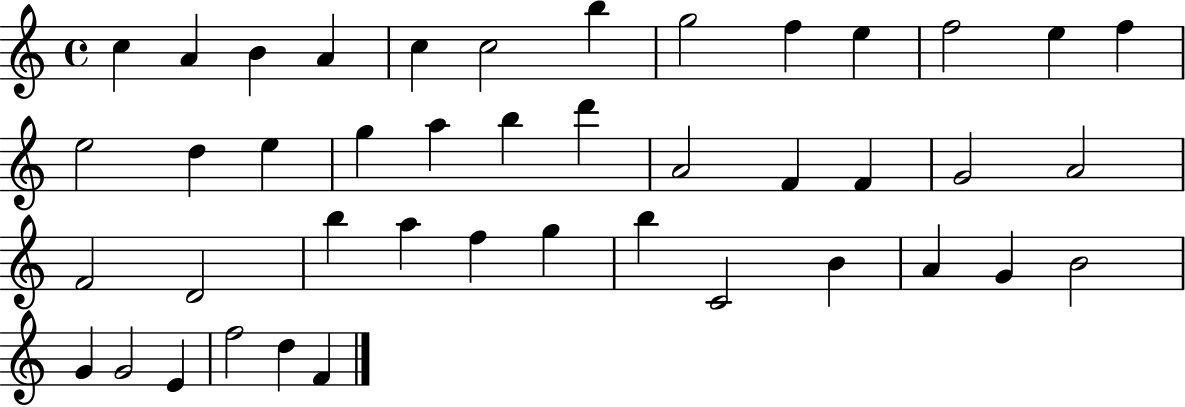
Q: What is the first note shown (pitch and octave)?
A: C5